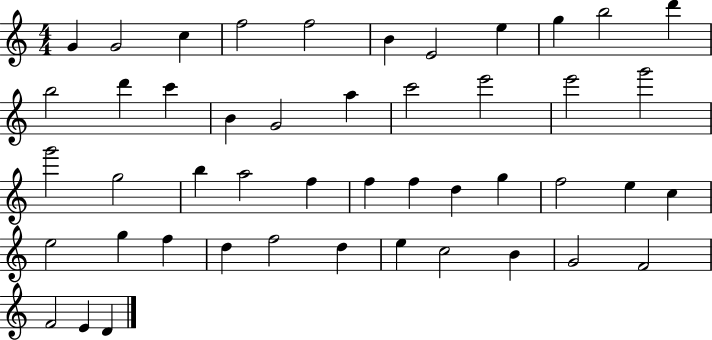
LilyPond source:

{
  \clef treble
  \numericTimeSignature
  \time 4/4
  \key c \major
  g'4 g'2 c''4 | f''2 f''2 | b'4 e'2 e''4 | g''4 b''2 d'''4 | \break b''2 d'''4 c'''4 | b'4 g'2 a''4 | c'''2 e'''2 | e'''2 g'''2 | \break g'''2 g''2 | b''4 a''2 f''4 | f''4 f''4 d''4 g''4 | f''2 e''4 c''4 | \break e''2 g''4 f''4 | d''4 f''2 d''4 | e''4 c''2 b'4 | g'2 f'2 | \break f'2 e'4 d'4 | \bar "|."
}